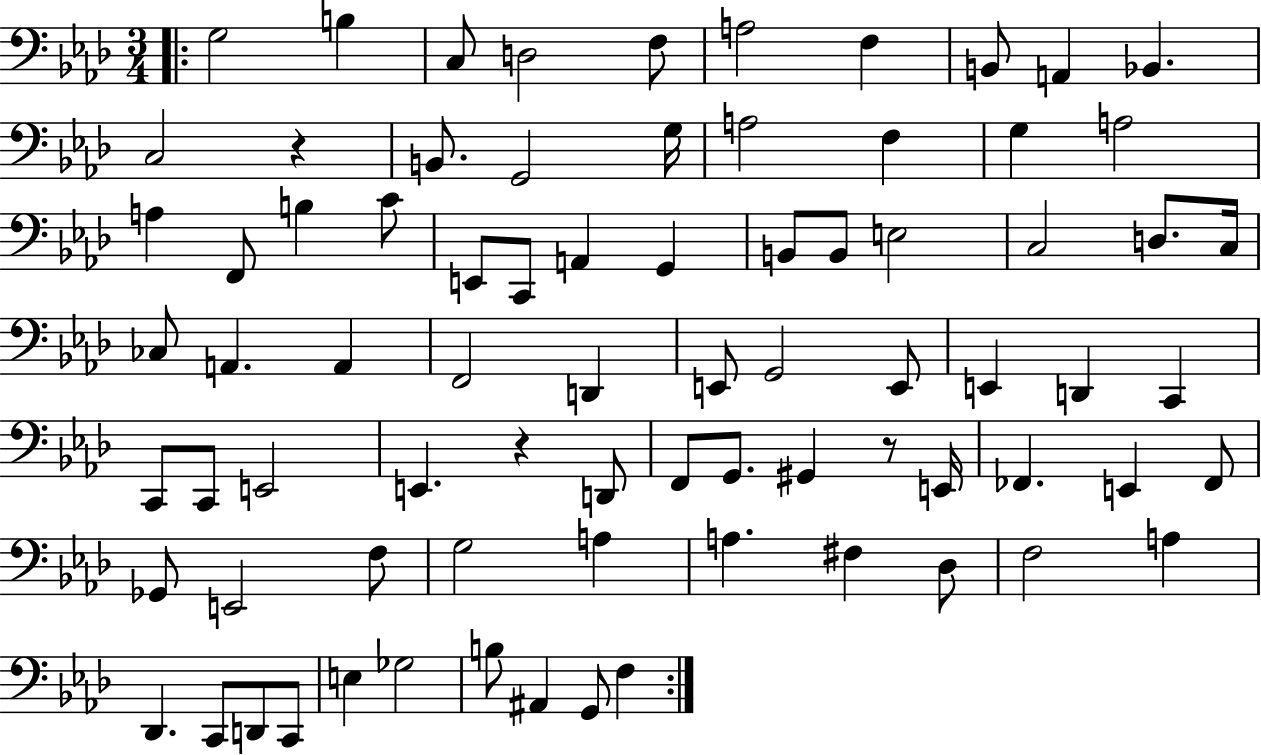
G3/h B3/q C3/e D3/h F3/e A3/h F3/q B2/e A2/q Bb2/q. C3/h R/q B2/e. G2/h G3/s A3/h F3/q G3/q A3/h A3/q F2/e B3/q C4/e E2/e C2/e A2/q G2/q B2/e B2/e E3/h C3/h D3/e. C3/s Cb3/e A2/q. A2/q F2/h D2/q E2/e G2/h E2/e E2/q D2/q C2/q C2/e C2/e E2/h E2/q. R/q D2/e F2/e G2/e. G#2/q R/e E2/s Fb2/q. E2/q Fb2/e Gb2/e E2/h F3/e G3/h A3/q A3/q. F#3/q Db3/e F3/h A3/q Db2/q. C2/e D2/e C2/e E3/q Gb3/h B3/e A#2/q G2/e F3/q